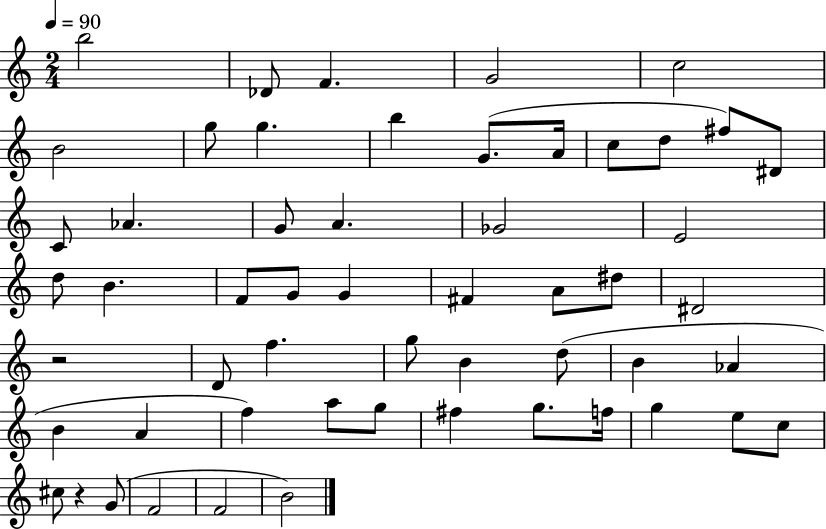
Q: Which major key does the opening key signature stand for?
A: C major